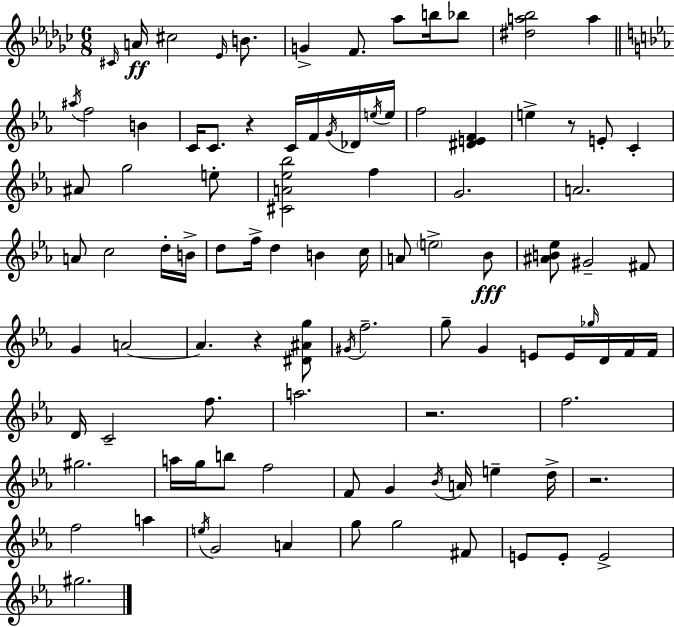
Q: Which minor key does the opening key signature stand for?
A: Eb minor